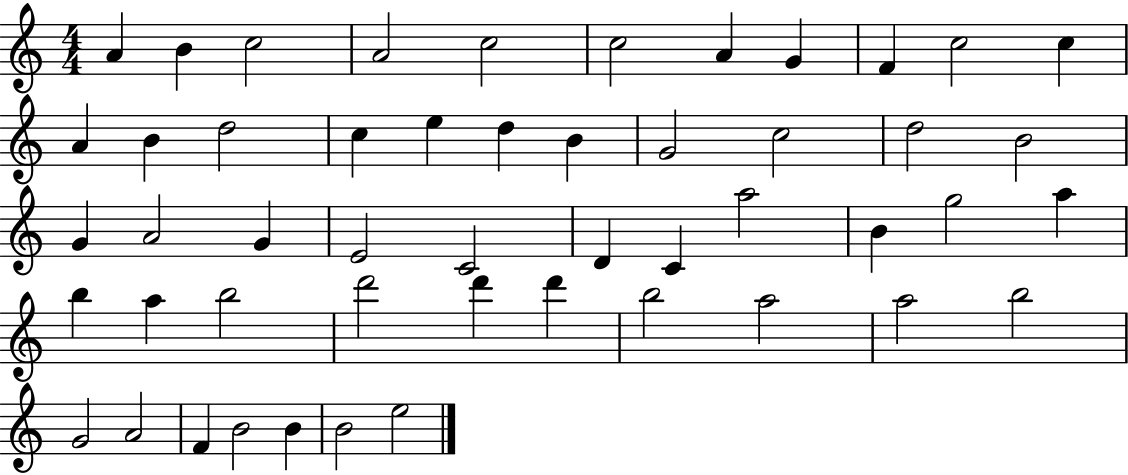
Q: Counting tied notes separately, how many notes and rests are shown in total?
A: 50